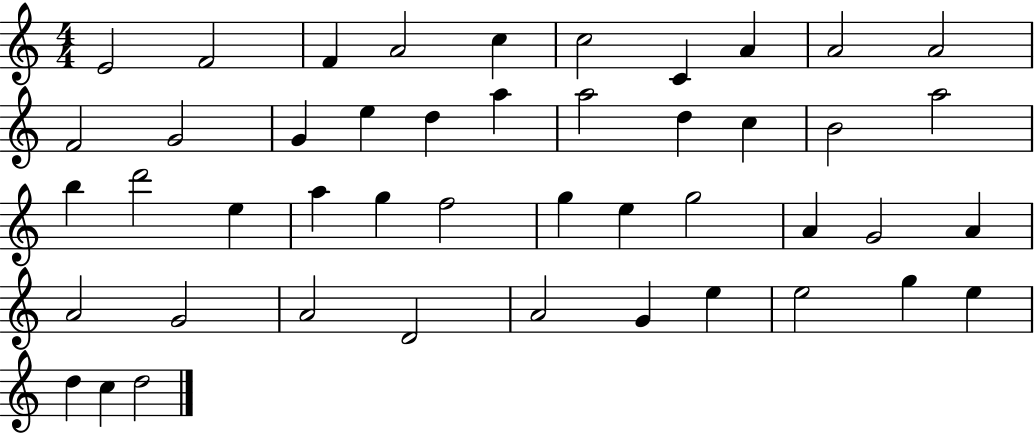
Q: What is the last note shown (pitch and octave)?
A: D5